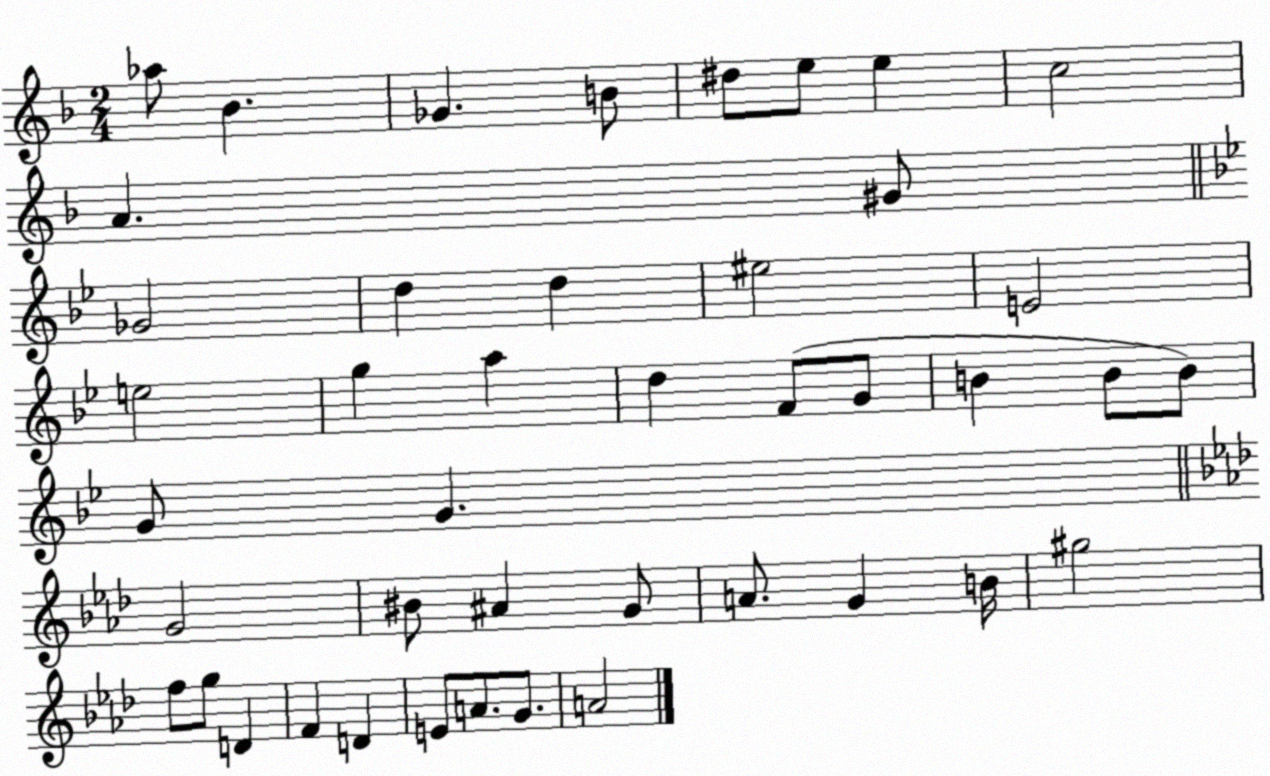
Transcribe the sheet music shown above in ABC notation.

X:1
T:
M:2/4
L:1/8
K:F
_a B3 | _G3 =B | ^d e e2 | c4 |
A3 ^G ||
K:Bb
_G4 | d2 d2 | ^e4 | =E4 |
=e4 | g2 a2 | d2 (F G | =B2 =B =B) |
G G3 ||
K:Ab
G4 | ^B ^A2 G | =A3/2 G2 =B/2 | ^g4 |
f g =D2 | F2 =D2 | =E =A3/2 G3/2 | =A4 |]